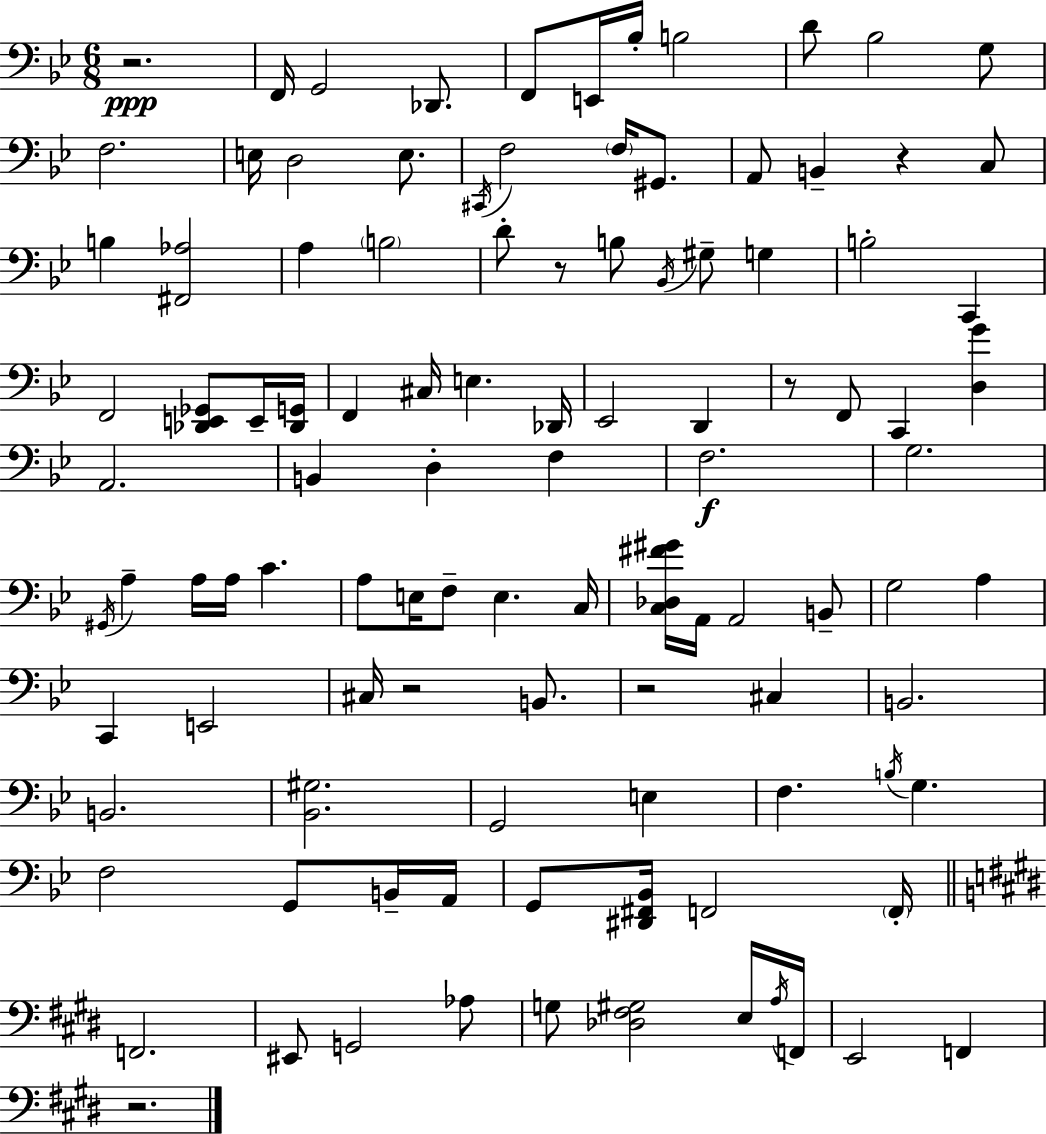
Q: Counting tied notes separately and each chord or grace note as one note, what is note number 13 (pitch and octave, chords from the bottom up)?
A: D3